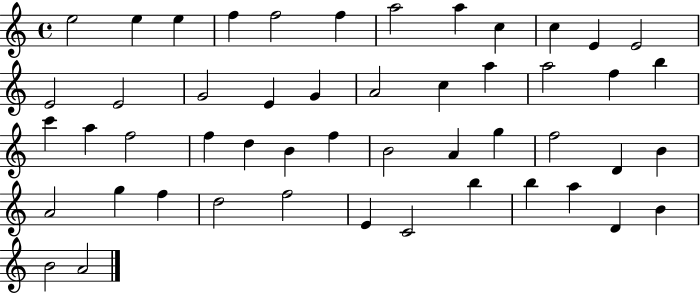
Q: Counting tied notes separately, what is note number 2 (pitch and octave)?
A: E5